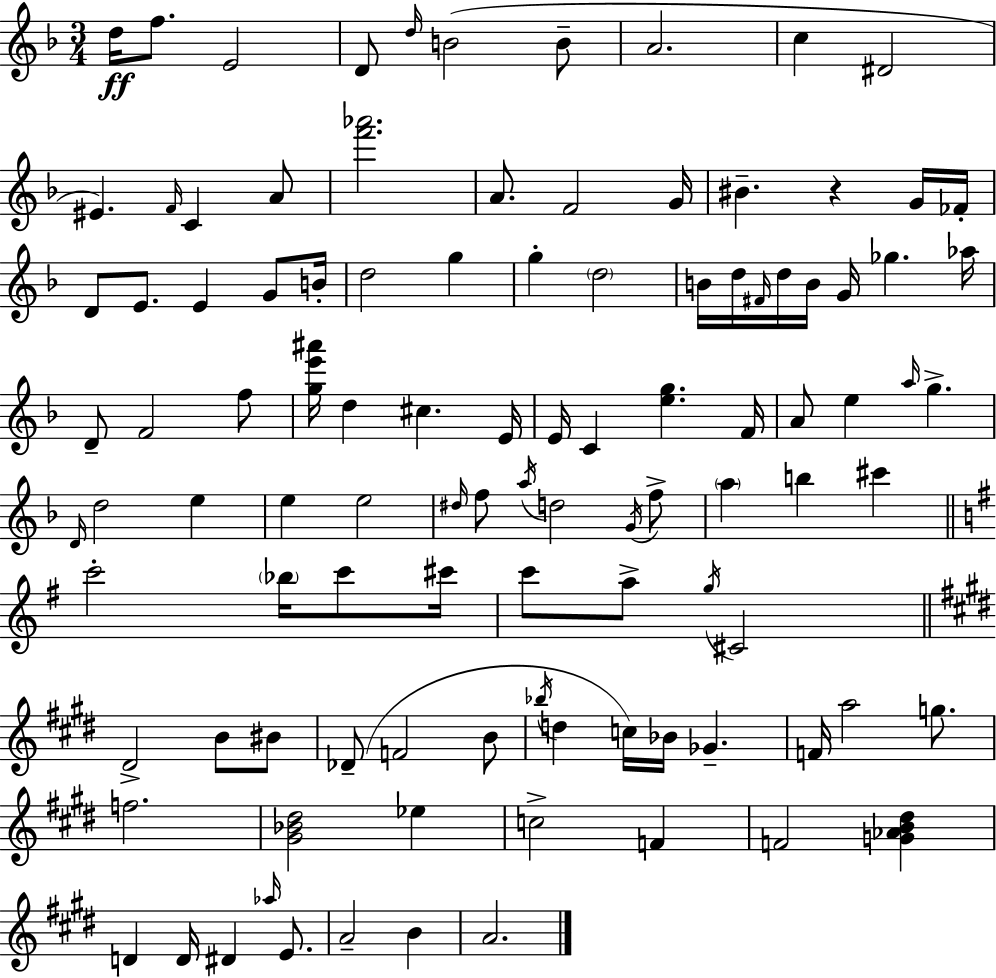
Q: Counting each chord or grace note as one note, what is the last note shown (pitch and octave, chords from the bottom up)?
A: A4